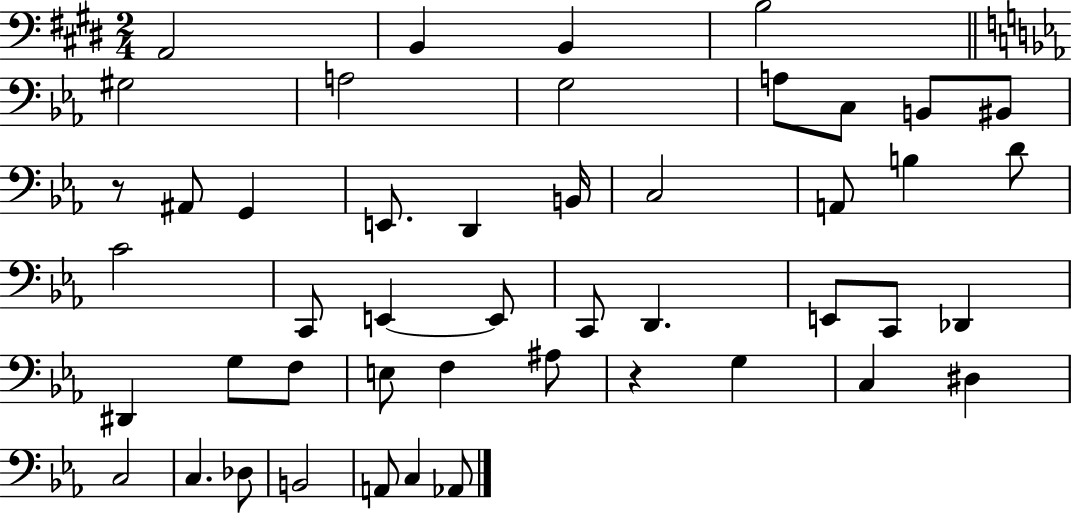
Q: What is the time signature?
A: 2/4